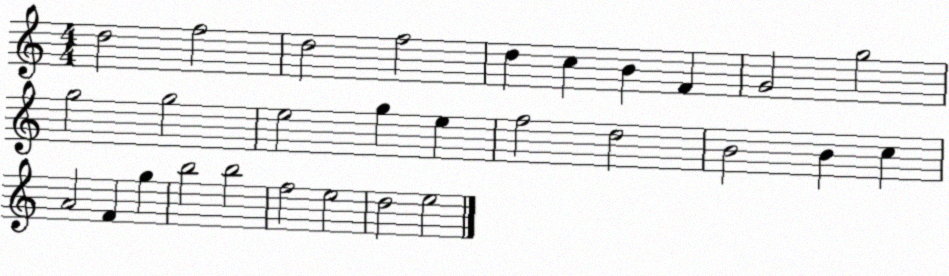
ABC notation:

X:1
T:
M:4/4
L:1/8
K:C
d4 f4 | d4 f4 | d2 c2 B2 F2 | G4 g4 |
g4 g4 | e4 g2 e2 | f4 d4 | B4 B2 c2 |
A4 F2 g2 | b4 b4 | f4 e4 | d4 e4 |]